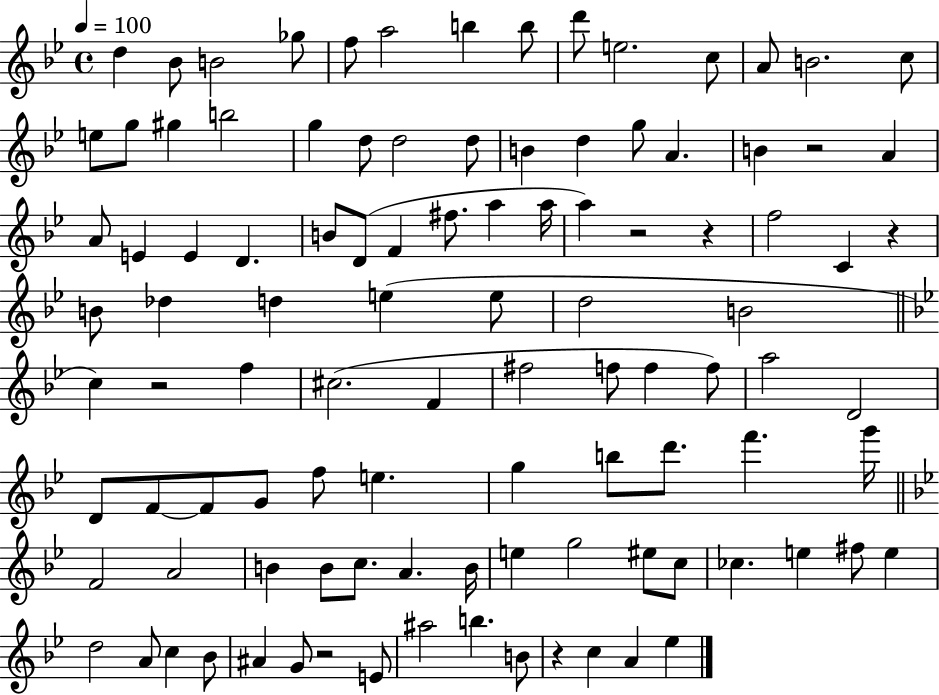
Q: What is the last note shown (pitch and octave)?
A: Eb5